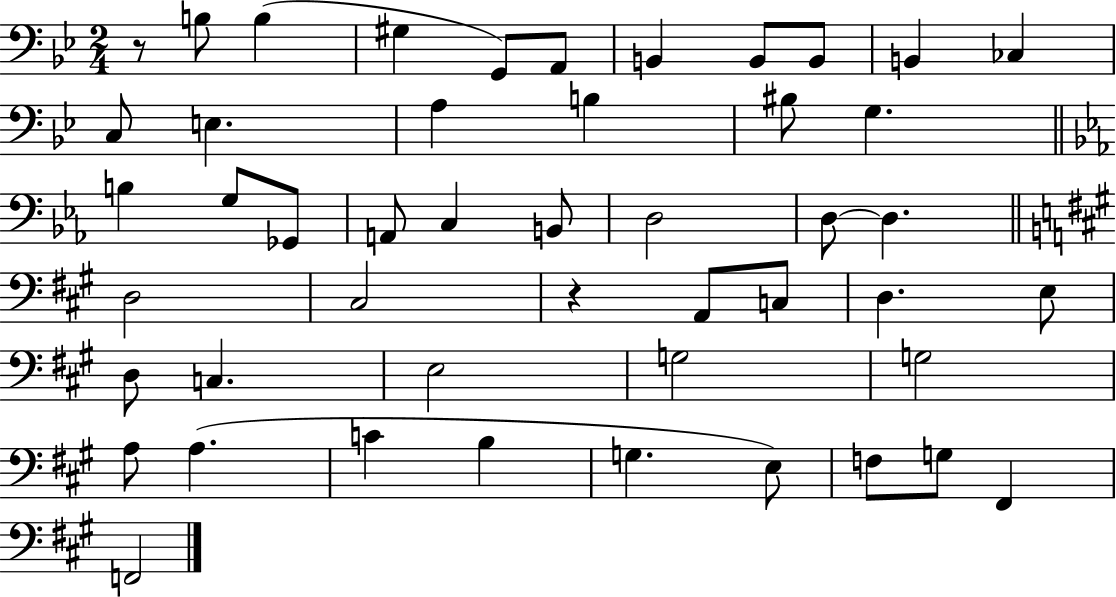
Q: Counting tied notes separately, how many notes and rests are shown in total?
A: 48